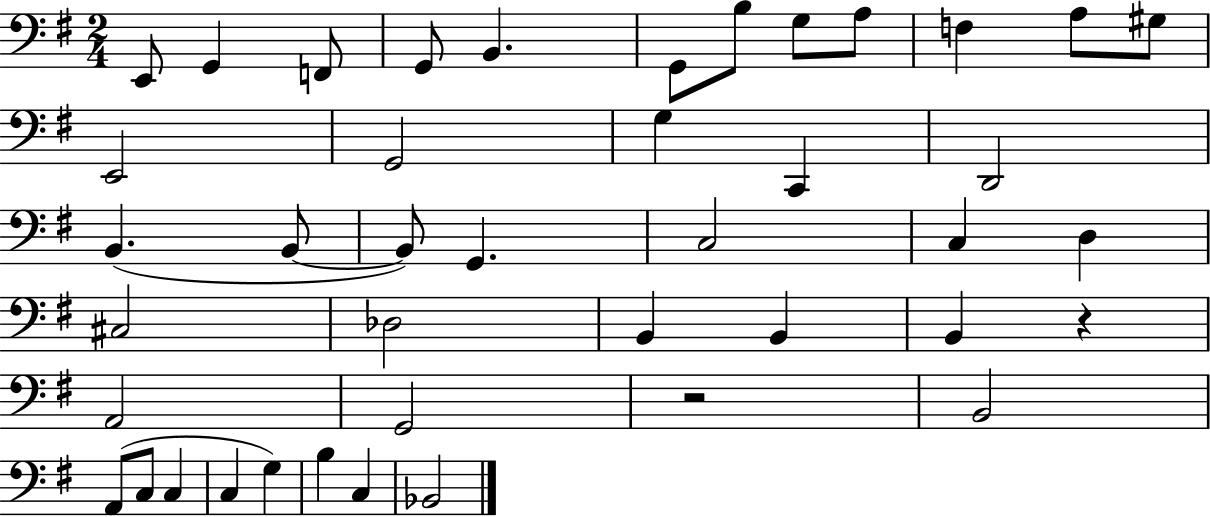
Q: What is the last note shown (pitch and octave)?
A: Bb2